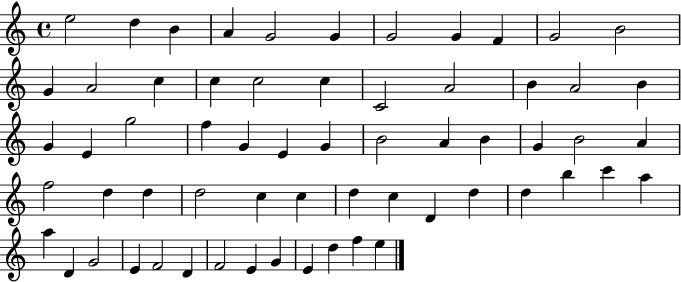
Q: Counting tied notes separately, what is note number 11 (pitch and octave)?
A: B4